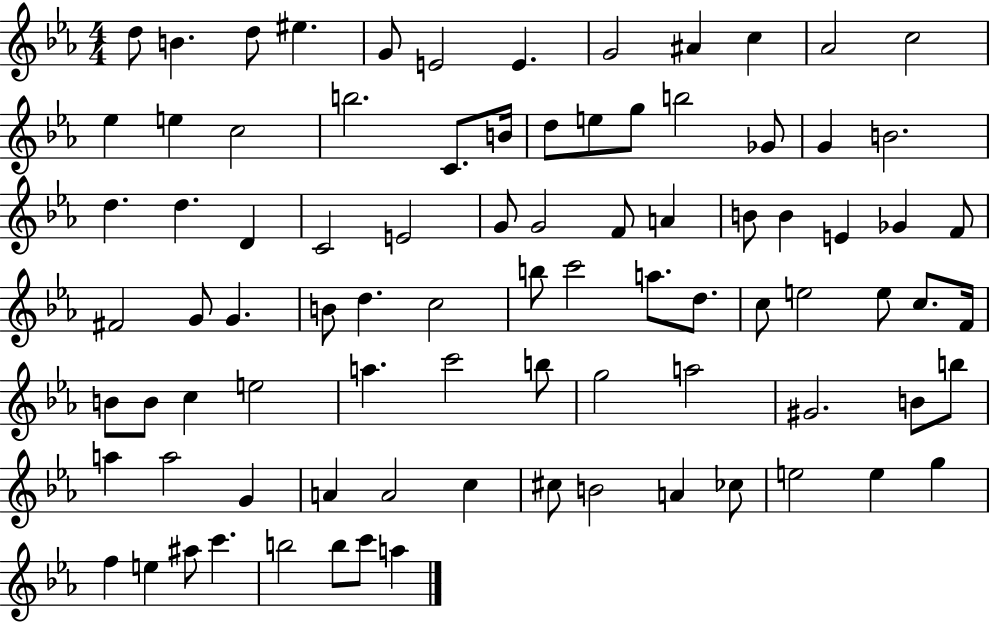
{
  \clef treble
  \numericTimeSignature
  \time 4/4
  \key ees \major
  d''8 b'4. d''8 eis''4. | g'8 e'2 e'4. | g'2 ais'4 c''4 | aes'2 c''2 | \break ees''4 e''4 c''2 | b''2. c'8. b'16 | d''8 e''8 g''8 b''2 ges'8 | g'4 b'2. | \break d''4. d''4. d'4 | c'2 e'2 | g'8 g'2 f'8 a'4 | b'8 b'4 e'4 ges'4 f'8 | \break fis'2 g'8 g'4. | b'8 d''4. c''2 | b''8 c'''2 a''8. d''8. | c''8 e''2 e''8 c''8. f'16 | \break b'8 b'8 c''4 e''2 | a''4. c'''2 b''8 | g''2 a''2 | gis'2. b'8 b''8 | \break a''4 a''2 g'4 | a'4 a'2 c''4 | cis''8 b'2 a'4 ces''8 | e''2 e''4 g''4 | \break f''4 e''4 ais''8 c'''4. | b''2 b''8 c'''8 a''4 | \bar "|."
}